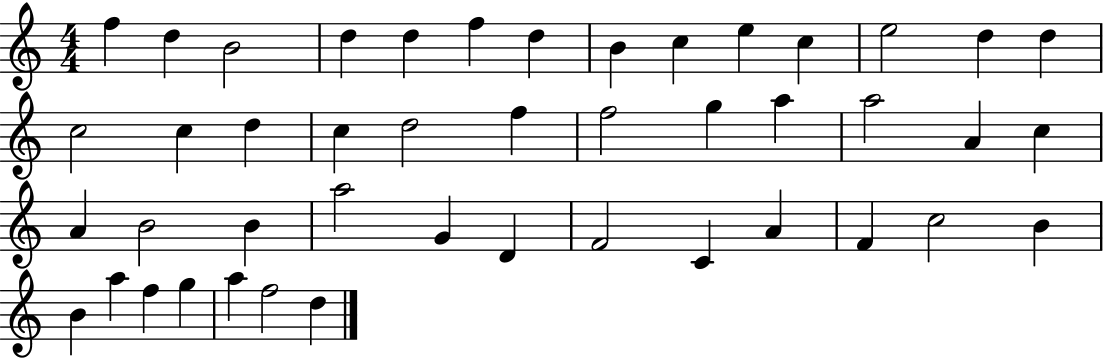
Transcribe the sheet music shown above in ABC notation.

X:1
T:
M:4/4
L:1/8
K:C
f2 d2 B4 | d2 d2 f2 d2 | B2 c2 e2 c2 | e4 d2 d2 |
c4 c2 d2 | c2 d4 f2 | f4 g2 a2 | a4 A2 c2 |
A2 B4 B2 | a4 G2 D2 | F4 C2 A2 | F2 c4 B2 |
B2 a2 f2 g2 | a2 f4 d2 |]